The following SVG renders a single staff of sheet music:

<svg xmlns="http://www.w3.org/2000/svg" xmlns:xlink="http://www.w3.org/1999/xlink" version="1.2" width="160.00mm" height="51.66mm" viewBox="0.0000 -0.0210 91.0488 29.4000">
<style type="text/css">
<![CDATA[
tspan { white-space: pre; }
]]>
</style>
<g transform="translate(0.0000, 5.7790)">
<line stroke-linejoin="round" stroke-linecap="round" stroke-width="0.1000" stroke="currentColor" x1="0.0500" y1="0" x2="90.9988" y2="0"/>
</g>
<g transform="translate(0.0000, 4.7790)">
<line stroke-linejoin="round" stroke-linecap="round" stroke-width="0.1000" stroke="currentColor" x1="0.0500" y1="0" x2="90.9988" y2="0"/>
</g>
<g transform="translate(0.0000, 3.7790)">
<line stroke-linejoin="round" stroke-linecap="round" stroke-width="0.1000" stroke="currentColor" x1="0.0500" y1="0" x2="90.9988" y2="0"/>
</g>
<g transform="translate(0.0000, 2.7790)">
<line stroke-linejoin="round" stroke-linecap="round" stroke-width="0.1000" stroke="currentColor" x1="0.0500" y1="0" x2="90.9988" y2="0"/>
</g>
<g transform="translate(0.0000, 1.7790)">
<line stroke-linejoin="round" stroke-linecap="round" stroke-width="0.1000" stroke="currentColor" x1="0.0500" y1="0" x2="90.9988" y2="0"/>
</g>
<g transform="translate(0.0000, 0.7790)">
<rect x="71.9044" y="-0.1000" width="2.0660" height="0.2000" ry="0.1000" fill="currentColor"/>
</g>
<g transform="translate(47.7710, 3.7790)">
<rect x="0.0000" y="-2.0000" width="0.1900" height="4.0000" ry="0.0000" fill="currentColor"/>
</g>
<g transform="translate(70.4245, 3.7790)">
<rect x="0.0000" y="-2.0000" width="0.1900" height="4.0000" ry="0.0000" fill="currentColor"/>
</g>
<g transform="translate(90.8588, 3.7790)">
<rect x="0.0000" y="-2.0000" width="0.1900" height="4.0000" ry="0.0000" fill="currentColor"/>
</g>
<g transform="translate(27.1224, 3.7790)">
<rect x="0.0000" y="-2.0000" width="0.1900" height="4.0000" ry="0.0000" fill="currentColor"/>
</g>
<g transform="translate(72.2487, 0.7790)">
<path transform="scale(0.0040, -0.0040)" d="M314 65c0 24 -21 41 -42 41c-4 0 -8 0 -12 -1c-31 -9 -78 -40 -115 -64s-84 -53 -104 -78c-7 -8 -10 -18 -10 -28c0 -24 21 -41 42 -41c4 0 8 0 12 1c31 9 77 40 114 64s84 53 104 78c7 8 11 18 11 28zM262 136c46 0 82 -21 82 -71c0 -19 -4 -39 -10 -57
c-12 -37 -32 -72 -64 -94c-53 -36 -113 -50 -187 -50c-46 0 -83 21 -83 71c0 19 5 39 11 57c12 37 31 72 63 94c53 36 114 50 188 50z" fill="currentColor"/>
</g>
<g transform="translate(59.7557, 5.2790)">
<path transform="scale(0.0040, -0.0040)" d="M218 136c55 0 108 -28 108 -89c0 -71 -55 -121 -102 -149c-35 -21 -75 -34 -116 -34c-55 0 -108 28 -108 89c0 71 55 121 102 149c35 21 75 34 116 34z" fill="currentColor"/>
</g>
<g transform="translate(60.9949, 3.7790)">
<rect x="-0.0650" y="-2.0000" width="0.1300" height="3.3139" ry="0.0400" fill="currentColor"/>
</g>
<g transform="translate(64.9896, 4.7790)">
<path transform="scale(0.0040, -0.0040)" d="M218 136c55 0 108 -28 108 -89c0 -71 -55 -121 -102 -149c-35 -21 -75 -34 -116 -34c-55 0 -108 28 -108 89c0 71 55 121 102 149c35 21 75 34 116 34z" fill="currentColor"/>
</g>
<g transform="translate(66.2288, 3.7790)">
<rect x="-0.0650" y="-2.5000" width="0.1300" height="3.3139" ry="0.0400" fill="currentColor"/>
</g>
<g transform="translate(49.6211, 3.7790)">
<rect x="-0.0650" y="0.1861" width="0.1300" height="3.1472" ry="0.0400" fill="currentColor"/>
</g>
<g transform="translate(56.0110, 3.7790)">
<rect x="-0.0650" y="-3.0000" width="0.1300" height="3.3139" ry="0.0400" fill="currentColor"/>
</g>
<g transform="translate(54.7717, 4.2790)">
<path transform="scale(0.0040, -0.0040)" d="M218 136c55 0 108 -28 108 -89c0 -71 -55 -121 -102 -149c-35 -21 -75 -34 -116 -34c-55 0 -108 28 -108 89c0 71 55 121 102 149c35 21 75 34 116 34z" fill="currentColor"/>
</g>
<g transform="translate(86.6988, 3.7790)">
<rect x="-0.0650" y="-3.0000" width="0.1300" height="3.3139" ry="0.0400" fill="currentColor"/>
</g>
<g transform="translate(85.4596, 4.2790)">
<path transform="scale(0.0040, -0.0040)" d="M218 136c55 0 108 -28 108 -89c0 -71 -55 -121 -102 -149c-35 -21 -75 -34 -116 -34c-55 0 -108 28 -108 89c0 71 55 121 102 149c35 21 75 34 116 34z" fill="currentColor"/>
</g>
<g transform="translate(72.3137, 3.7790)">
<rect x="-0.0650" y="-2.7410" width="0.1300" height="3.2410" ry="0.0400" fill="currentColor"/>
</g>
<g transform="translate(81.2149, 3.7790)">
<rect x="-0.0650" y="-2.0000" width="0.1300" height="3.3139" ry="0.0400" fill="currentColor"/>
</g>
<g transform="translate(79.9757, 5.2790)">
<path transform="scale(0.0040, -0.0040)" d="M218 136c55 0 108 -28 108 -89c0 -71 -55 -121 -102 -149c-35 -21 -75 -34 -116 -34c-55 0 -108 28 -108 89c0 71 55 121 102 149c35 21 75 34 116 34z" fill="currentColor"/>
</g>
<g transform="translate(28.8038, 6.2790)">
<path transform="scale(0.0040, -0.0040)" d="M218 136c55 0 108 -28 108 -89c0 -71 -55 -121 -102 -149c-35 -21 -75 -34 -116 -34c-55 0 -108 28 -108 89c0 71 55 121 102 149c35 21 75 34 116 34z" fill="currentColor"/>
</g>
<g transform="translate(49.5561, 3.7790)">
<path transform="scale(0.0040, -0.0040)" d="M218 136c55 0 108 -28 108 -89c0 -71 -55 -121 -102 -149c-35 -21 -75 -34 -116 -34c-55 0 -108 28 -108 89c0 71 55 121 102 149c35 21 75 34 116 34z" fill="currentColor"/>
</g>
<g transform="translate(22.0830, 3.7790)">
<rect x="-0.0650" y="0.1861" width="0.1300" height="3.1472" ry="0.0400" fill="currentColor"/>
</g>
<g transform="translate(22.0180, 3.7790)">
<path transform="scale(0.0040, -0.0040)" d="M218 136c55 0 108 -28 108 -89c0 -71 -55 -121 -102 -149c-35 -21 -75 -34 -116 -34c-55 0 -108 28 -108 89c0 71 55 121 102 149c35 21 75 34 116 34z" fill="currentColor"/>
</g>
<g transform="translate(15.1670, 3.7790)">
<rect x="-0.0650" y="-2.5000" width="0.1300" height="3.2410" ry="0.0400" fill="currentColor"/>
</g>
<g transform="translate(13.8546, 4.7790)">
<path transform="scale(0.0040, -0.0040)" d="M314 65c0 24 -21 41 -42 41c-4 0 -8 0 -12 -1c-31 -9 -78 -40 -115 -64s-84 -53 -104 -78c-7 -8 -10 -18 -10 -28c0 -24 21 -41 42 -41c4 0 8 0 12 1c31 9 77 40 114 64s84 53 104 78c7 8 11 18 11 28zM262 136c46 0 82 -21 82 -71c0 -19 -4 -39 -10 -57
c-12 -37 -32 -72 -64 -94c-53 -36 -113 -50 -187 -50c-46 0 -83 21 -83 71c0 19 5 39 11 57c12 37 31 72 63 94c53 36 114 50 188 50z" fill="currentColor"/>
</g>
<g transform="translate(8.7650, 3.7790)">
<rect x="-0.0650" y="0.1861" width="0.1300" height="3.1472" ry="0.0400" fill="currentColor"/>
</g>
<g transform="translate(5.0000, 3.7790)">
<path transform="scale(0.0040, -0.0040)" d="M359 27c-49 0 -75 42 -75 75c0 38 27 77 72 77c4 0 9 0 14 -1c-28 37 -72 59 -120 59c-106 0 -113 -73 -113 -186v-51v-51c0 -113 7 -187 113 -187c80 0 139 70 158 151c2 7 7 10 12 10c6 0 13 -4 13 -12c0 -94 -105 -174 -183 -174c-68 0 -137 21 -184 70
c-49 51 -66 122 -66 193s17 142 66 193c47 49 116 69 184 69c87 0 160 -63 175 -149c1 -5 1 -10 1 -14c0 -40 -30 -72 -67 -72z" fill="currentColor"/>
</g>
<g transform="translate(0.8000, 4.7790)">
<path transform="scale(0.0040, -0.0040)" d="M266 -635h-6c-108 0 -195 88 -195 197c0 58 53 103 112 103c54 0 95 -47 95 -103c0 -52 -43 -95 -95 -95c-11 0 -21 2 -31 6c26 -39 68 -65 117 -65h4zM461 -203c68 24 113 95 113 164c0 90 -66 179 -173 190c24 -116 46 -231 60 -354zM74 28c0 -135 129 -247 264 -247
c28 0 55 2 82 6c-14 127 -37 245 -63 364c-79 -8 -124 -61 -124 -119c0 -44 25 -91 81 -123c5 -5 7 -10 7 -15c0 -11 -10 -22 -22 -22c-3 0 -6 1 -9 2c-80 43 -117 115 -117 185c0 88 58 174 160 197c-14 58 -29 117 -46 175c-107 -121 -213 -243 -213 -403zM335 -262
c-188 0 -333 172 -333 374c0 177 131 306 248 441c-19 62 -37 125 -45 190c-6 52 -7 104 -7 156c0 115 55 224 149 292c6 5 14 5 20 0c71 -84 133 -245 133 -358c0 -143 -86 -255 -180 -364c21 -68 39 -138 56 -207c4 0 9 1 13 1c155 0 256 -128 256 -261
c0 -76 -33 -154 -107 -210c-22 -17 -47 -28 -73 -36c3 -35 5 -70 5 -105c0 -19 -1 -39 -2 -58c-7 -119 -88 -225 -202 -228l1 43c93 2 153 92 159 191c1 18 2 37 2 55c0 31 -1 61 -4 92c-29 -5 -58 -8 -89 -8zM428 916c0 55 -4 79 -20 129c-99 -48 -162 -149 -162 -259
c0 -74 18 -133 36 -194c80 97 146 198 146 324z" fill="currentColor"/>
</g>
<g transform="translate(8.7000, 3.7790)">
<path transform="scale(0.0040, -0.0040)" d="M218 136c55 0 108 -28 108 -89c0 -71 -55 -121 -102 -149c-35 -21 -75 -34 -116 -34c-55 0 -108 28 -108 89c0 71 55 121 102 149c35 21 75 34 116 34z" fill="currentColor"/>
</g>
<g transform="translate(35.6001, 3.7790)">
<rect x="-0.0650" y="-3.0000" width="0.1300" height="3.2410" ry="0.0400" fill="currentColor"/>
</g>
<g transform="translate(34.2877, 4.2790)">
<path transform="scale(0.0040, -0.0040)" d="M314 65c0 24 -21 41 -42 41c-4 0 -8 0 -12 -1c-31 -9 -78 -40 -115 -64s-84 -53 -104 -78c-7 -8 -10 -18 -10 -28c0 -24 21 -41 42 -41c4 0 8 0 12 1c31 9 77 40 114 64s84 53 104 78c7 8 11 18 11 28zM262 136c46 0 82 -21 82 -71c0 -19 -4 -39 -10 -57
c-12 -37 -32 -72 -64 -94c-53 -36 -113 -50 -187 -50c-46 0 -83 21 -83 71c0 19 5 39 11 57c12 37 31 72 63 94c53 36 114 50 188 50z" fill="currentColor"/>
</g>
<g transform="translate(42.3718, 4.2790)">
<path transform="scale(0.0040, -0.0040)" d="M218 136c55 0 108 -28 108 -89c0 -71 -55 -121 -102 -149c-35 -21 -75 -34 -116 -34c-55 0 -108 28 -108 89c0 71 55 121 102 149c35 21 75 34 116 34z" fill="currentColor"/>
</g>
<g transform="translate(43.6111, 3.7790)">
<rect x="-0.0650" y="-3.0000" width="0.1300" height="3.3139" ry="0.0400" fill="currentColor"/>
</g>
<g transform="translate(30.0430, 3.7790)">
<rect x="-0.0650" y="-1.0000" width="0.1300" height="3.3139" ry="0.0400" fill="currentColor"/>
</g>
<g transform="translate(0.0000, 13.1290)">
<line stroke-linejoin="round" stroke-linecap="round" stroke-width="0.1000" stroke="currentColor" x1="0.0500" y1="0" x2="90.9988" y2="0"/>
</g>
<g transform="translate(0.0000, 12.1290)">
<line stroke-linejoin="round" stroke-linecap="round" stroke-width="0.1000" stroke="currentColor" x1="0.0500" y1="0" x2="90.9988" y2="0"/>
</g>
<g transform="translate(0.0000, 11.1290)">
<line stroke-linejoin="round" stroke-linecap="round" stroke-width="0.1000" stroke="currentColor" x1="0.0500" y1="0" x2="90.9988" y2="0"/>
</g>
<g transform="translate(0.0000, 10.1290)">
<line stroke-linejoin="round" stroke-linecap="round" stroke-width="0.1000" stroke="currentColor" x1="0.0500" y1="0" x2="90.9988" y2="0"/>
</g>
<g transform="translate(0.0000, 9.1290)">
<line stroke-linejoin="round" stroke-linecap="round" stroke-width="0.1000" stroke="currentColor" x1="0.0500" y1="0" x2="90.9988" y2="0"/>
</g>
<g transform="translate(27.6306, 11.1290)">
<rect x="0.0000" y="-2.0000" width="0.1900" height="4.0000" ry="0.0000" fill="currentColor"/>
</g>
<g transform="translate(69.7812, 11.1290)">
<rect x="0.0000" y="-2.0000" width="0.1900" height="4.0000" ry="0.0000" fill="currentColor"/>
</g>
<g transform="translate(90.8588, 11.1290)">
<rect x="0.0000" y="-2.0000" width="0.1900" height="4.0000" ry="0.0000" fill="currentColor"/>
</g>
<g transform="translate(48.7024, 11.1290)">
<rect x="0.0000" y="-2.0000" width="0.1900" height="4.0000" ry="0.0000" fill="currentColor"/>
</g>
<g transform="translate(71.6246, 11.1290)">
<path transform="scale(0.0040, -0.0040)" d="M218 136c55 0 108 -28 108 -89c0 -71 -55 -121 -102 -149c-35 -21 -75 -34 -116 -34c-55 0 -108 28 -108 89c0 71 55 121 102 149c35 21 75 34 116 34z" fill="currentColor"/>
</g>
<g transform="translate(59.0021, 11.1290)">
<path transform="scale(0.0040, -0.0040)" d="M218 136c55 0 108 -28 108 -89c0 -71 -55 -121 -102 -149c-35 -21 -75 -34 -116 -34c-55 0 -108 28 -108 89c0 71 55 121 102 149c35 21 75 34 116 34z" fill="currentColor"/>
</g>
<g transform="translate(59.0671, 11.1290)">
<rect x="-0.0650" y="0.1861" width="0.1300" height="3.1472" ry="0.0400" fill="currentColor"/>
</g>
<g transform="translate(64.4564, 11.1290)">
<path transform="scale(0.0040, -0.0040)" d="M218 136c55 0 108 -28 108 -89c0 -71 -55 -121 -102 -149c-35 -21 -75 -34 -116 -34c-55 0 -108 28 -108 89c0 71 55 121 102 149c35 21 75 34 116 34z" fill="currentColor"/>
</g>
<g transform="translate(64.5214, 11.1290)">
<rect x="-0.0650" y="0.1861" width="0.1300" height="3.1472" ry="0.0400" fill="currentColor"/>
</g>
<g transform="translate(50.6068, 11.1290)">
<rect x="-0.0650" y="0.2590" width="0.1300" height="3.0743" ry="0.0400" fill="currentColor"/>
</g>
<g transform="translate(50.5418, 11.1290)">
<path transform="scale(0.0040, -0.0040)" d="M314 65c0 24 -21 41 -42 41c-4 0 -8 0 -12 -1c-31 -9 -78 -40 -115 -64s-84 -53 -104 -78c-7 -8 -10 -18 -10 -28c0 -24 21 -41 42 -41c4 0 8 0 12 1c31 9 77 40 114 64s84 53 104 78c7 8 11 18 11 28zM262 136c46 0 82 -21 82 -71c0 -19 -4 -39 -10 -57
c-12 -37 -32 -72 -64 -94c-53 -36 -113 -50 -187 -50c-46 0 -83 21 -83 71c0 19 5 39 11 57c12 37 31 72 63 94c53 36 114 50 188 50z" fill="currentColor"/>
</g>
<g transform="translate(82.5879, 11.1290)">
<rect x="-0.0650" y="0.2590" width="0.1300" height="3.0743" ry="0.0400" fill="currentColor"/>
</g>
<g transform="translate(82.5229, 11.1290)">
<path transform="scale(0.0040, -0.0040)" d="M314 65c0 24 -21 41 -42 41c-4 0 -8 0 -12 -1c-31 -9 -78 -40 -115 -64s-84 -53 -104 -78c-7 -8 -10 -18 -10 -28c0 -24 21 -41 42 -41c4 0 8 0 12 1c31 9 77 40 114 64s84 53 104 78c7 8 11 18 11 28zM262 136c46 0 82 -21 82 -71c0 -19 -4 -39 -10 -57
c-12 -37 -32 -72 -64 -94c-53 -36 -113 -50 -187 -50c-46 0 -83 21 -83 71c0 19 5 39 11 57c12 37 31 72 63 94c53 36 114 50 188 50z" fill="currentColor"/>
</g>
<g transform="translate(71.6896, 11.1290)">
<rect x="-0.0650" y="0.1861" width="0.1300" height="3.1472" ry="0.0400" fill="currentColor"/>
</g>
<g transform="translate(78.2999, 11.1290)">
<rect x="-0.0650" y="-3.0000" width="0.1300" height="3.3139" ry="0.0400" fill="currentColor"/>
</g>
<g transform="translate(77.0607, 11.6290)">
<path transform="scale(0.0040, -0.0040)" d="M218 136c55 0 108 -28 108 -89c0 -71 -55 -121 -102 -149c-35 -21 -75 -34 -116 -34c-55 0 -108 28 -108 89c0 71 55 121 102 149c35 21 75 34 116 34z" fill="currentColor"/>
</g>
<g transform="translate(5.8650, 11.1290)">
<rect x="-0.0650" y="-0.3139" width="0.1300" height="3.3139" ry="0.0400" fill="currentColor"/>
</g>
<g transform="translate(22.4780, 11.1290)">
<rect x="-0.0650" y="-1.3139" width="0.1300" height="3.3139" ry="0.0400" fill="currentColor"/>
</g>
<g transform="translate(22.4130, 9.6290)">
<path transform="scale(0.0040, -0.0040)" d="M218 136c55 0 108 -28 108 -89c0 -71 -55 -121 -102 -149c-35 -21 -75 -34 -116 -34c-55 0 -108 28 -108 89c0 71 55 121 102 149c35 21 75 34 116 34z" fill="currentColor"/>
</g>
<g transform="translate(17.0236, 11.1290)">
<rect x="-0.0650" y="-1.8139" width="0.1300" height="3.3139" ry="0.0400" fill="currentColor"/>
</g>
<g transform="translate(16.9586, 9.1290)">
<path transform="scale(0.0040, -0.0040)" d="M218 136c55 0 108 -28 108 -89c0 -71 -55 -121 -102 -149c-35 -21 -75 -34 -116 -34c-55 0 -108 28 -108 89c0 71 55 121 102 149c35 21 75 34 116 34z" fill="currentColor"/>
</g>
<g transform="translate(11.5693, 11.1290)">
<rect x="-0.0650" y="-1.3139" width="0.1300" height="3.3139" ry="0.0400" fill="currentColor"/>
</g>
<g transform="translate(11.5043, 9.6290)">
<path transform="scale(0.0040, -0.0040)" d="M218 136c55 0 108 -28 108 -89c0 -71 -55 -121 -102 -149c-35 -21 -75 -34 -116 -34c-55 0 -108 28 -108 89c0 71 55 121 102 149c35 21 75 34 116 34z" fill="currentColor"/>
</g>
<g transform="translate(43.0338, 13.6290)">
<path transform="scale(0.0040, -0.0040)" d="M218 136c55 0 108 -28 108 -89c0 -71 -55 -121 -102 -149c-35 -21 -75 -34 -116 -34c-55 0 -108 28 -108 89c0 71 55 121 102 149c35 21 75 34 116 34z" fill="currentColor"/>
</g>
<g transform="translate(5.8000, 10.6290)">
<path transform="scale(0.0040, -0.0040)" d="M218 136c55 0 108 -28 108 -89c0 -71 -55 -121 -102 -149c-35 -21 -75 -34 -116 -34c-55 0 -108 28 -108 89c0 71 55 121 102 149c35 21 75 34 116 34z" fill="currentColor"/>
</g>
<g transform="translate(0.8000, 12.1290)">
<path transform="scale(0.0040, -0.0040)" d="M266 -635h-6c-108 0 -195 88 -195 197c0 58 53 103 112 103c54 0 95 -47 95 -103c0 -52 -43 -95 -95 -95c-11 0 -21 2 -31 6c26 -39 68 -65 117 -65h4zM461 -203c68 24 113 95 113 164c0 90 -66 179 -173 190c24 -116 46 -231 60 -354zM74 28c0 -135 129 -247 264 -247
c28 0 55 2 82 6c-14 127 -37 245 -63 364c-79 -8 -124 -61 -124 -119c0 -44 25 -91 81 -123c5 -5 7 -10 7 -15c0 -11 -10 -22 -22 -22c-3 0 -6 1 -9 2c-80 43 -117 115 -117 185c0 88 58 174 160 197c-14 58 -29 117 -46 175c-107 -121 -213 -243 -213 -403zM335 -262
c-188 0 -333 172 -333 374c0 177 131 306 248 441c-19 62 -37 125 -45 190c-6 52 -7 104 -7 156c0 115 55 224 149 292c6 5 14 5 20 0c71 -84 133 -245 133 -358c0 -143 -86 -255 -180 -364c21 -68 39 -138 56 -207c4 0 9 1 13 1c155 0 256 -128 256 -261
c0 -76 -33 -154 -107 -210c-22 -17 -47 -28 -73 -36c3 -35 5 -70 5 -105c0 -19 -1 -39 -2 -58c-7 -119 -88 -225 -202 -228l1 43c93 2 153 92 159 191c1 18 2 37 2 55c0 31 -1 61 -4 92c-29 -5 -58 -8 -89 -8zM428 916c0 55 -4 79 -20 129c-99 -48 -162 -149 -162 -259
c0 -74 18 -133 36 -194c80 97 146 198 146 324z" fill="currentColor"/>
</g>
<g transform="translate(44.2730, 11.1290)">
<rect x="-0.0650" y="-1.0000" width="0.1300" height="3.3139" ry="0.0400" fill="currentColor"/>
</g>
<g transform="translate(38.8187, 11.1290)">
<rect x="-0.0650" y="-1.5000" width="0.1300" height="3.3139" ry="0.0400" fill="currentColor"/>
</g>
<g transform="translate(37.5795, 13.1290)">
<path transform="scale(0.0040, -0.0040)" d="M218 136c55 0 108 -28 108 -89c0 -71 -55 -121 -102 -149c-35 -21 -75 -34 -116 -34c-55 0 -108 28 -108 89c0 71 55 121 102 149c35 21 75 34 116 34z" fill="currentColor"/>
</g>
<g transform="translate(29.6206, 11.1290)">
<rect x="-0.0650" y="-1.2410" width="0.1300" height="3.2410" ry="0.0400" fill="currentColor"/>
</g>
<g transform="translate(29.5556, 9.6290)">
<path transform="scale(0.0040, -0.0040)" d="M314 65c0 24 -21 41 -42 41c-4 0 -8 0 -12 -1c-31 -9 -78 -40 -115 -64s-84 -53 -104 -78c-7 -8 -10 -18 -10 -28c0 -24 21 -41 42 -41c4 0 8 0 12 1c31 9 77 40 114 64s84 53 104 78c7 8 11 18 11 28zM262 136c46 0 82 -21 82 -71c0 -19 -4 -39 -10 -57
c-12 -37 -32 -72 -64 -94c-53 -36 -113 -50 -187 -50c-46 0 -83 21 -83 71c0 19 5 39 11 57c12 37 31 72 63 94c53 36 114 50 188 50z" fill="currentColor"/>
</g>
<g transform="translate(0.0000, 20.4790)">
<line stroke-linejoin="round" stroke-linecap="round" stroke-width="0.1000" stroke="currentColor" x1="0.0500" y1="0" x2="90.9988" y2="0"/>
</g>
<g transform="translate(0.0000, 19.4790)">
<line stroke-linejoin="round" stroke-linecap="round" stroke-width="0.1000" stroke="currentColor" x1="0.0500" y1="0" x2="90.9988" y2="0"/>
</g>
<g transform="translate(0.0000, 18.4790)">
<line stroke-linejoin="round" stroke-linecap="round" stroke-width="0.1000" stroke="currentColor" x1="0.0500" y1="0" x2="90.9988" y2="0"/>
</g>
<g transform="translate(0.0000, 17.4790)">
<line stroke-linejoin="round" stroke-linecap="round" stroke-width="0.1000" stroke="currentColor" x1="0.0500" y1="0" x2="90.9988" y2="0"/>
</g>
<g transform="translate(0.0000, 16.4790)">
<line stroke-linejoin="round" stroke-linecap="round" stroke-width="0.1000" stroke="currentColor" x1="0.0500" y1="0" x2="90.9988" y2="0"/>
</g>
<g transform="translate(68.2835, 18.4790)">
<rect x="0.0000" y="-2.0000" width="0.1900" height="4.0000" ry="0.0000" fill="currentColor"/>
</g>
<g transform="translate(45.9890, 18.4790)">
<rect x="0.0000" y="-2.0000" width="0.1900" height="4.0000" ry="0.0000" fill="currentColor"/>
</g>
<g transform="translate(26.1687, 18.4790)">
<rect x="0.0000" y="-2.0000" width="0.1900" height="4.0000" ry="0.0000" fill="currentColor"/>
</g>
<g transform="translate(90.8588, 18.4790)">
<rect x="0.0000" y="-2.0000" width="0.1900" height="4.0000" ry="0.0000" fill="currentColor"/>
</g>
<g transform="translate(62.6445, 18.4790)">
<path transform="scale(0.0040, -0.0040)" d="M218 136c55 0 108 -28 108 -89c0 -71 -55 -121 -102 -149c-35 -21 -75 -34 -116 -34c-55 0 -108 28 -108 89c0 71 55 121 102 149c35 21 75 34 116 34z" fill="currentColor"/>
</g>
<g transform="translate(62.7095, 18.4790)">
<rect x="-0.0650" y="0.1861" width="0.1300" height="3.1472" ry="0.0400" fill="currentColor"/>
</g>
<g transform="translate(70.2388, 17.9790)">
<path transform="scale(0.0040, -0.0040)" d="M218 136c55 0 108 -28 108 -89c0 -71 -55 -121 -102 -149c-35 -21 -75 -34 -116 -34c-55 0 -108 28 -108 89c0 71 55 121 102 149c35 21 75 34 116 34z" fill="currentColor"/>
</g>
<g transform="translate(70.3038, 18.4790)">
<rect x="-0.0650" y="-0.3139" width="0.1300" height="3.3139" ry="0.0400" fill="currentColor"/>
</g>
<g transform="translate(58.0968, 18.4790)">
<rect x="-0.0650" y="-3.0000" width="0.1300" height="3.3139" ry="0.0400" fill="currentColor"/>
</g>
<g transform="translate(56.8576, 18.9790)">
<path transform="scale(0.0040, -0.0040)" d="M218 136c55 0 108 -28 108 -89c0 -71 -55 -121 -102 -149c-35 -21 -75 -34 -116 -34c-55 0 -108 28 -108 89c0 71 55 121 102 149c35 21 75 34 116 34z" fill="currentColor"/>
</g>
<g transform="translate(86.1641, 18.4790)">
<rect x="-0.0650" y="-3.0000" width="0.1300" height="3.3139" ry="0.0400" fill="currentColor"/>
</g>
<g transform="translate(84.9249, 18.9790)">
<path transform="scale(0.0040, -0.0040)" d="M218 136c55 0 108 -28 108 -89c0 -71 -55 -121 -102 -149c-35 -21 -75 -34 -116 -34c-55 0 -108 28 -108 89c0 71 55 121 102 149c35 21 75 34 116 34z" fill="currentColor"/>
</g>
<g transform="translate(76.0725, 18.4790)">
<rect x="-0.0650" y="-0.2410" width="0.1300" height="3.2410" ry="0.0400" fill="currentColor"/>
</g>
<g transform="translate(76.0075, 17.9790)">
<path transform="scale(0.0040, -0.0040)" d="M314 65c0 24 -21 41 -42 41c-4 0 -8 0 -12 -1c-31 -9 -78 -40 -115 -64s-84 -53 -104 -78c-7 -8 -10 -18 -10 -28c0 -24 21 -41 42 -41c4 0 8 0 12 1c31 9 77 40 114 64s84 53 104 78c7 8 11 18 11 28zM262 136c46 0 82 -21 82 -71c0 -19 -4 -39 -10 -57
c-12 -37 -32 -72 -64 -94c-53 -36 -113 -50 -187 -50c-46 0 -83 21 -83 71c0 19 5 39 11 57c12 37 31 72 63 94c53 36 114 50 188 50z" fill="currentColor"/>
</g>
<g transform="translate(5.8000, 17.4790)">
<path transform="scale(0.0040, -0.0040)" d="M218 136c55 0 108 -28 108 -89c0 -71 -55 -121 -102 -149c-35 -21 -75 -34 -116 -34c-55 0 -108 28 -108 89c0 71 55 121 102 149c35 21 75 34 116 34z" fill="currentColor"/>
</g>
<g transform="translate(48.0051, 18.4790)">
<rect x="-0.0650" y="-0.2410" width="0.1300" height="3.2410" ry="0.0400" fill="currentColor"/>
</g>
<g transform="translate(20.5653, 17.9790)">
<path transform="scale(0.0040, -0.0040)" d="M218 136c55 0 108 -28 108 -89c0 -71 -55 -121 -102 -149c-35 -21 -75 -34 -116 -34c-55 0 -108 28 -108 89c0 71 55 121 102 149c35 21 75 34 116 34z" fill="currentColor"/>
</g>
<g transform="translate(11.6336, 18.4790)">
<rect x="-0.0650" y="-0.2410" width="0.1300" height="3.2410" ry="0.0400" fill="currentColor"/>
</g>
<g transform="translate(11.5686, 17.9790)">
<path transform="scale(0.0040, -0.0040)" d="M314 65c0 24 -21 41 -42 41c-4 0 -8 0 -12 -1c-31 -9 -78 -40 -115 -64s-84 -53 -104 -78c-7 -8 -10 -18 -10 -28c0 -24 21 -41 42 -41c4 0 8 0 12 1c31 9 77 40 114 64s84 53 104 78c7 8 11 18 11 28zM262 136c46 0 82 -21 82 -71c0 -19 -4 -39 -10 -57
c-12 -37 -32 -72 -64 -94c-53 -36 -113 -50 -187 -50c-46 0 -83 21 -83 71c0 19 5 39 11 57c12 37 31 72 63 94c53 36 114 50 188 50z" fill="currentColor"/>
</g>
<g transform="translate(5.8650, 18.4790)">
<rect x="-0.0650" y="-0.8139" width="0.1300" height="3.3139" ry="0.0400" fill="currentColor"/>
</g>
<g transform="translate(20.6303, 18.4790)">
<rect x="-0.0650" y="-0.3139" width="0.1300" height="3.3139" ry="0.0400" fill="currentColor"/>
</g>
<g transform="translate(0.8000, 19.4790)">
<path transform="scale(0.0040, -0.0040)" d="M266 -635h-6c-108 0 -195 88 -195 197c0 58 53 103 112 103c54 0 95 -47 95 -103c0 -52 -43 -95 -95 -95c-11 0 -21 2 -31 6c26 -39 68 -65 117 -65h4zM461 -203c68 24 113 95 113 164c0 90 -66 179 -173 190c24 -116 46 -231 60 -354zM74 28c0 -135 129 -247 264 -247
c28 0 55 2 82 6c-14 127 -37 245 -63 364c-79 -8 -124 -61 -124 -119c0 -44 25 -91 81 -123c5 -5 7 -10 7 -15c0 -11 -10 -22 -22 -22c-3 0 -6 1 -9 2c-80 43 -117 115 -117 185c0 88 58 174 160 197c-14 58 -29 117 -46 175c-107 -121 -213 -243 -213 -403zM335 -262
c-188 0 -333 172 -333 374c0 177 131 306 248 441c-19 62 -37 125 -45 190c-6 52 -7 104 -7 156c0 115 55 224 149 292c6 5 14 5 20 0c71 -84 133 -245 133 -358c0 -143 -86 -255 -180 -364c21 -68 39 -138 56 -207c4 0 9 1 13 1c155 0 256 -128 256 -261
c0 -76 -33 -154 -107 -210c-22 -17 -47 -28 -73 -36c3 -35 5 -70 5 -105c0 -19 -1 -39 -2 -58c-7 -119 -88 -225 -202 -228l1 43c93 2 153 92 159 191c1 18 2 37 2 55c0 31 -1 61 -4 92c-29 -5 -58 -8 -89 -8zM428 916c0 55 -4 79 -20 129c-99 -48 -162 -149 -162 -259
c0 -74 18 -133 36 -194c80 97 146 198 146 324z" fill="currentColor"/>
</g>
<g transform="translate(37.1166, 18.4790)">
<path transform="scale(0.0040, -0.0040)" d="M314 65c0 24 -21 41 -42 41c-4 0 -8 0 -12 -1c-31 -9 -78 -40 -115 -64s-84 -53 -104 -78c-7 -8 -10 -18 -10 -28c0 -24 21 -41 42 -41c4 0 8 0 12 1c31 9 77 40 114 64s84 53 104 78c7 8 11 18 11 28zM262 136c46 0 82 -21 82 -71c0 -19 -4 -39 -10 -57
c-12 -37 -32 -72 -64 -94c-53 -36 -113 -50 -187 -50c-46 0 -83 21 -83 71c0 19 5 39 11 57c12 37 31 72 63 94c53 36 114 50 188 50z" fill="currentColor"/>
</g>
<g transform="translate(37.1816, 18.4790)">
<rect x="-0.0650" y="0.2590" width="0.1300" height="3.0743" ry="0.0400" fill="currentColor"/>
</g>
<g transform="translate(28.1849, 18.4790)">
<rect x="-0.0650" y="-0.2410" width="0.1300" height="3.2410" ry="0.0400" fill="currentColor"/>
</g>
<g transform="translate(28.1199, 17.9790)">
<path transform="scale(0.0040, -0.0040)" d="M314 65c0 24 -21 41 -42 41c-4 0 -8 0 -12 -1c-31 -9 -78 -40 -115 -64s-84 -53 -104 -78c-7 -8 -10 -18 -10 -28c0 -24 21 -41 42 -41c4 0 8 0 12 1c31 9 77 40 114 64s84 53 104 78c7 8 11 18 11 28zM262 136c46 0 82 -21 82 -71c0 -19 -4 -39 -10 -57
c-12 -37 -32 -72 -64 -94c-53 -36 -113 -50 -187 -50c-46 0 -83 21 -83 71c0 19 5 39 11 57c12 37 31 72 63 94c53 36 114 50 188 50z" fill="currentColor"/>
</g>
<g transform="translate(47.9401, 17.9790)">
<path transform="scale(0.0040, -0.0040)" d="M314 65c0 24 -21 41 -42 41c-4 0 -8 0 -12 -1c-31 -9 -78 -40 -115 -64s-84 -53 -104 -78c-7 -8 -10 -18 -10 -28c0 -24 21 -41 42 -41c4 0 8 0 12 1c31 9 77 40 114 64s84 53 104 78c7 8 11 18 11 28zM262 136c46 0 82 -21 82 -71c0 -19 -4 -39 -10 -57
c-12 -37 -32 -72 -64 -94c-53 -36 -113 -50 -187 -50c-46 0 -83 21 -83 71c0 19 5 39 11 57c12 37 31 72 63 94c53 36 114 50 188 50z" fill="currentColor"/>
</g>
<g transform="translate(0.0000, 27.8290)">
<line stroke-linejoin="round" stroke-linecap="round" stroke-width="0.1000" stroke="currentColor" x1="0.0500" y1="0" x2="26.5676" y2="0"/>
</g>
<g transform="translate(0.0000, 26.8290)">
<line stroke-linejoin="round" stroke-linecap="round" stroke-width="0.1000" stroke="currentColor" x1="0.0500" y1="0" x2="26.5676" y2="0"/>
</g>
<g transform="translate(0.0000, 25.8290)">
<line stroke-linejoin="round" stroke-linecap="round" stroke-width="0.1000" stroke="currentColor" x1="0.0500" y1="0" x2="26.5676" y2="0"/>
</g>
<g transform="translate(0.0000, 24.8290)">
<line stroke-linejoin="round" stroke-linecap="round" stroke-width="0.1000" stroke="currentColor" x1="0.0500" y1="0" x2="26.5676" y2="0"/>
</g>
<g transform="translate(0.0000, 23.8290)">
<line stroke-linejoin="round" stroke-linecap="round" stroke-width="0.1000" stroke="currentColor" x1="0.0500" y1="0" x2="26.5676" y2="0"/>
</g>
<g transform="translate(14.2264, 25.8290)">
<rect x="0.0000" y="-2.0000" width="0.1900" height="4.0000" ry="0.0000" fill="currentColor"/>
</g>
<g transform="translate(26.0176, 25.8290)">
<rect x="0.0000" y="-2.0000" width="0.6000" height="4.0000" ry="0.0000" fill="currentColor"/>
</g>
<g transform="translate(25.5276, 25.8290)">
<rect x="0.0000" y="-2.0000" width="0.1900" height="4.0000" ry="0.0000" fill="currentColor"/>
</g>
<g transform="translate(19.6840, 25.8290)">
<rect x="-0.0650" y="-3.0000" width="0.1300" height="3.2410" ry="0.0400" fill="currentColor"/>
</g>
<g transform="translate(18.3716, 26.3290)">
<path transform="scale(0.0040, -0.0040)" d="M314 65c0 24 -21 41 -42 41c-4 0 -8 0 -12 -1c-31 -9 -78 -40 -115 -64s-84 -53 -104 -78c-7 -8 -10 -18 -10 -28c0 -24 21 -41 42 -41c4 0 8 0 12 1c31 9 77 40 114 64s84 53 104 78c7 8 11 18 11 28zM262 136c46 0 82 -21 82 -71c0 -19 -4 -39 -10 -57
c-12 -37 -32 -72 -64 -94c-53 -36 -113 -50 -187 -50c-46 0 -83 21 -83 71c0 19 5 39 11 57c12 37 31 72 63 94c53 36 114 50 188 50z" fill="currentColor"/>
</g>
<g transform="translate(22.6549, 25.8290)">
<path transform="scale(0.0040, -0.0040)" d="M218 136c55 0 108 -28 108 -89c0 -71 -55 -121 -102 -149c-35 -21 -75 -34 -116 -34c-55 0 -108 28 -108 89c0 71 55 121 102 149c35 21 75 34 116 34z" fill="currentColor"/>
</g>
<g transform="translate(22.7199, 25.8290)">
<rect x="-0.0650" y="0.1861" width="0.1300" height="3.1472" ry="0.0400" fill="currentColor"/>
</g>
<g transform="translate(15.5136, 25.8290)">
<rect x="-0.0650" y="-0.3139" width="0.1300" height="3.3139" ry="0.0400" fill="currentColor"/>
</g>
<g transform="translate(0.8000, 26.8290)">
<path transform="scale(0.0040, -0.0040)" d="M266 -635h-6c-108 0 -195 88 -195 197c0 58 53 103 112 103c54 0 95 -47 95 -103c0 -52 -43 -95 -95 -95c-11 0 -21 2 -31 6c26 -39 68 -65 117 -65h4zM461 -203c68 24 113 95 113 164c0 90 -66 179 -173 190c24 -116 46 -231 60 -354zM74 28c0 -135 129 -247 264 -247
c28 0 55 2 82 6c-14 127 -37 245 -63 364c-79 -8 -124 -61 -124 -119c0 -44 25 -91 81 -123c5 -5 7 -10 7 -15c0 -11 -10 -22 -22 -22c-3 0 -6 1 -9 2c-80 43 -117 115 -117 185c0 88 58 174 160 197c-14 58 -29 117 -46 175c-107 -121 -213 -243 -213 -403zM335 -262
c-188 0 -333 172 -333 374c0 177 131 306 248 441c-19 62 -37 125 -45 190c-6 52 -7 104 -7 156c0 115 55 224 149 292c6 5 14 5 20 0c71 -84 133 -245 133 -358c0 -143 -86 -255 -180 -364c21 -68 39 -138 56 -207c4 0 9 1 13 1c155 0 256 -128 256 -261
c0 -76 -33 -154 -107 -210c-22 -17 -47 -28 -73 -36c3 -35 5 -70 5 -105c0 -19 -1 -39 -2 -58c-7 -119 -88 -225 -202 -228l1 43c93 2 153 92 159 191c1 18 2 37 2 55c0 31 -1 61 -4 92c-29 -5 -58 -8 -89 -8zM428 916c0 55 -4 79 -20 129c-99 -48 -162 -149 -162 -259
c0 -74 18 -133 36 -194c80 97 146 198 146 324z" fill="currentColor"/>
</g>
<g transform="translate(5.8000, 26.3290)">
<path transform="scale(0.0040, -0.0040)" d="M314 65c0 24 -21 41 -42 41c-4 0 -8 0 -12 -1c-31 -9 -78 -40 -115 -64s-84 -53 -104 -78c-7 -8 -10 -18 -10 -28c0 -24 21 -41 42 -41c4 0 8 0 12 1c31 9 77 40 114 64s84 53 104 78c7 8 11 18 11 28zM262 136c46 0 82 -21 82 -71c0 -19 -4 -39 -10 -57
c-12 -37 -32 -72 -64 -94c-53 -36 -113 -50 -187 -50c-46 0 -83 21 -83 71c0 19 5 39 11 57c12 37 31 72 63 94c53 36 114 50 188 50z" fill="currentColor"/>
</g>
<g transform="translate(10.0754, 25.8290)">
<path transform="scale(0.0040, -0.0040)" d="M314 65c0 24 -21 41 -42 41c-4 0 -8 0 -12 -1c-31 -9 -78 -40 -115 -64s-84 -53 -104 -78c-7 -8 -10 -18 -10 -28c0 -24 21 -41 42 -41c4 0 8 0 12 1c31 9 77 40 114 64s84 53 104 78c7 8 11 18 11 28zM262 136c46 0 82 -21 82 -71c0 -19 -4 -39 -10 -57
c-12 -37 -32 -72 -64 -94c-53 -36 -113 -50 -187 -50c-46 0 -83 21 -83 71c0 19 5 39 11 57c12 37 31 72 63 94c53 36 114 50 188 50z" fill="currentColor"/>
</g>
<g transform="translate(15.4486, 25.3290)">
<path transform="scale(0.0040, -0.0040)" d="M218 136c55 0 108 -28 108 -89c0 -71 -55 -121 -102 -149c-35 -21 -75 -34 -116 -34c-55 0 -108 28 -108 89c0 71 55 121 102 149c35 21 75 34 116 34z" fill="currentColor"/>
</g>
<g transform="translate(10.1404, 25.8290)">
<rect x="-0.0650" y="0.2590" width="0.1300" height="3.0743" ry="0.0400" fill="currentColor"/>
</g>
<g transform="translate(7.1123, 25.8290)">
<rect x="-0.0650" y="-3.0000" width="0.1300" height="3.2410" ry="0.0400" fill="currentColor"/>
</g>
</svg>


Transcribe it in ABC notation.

X:1
T:
M:C
L:1/8
K:C
B2 G4 B2 | D2 A4 A2 | B2 A2 F2 G2 | a4 F2 A2 |
c2 e2 f2 e2 | e4 E2 D2 | B4 B2 B2 | B2 A2 B4 |
d2 c4 c2 | c4 B4 | c4 A2 B2 | c2 c4 A2 |
A4 B4 | c2 A4 B2 |]